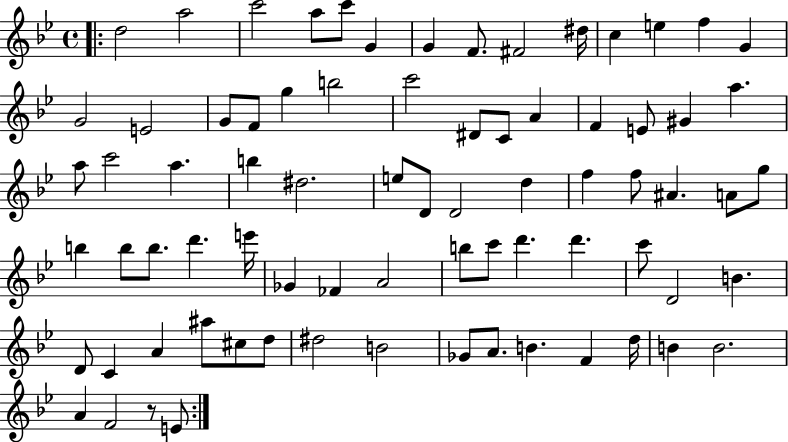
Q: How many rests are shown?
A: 1